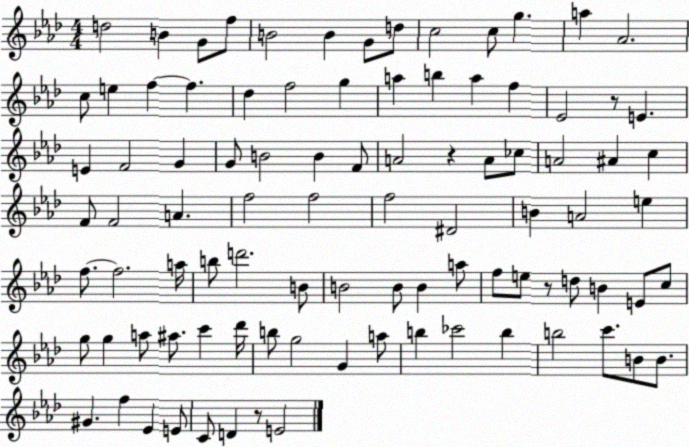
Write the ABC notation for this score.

X:1
T:
M:4/4
L:1/8
K:Ab
=d4 =B2 G f | =B4 =B2 G =d | c4 c g3 | =a2 _A6 |
c =e2 f2- f3 | d2 f4 g2 | =a2 =b2 =a2 f2 | E4 z =E3 |
=E2 F4 G2 | G =B4 =B2 F | =A4 z2 =A _c | =A4 ^A2 c2 |
F F4 =A3 | f4 f4 | f4 ^D4 | =B2 =A4 =e2 |
f3/2- f6 =a/2 | =b =d'6 =B | =B4 =B =B2 =a | f =e z =d =B2 =E c |
g g2 =a ^a3/2 c'2 d'/2 | =b g4 G2 =a | =b2 _c'4 =b2 | =b4 c'3/2 =B =B3/2 |
^G3 f2 E2 =E | C =D2 z =E4 |]